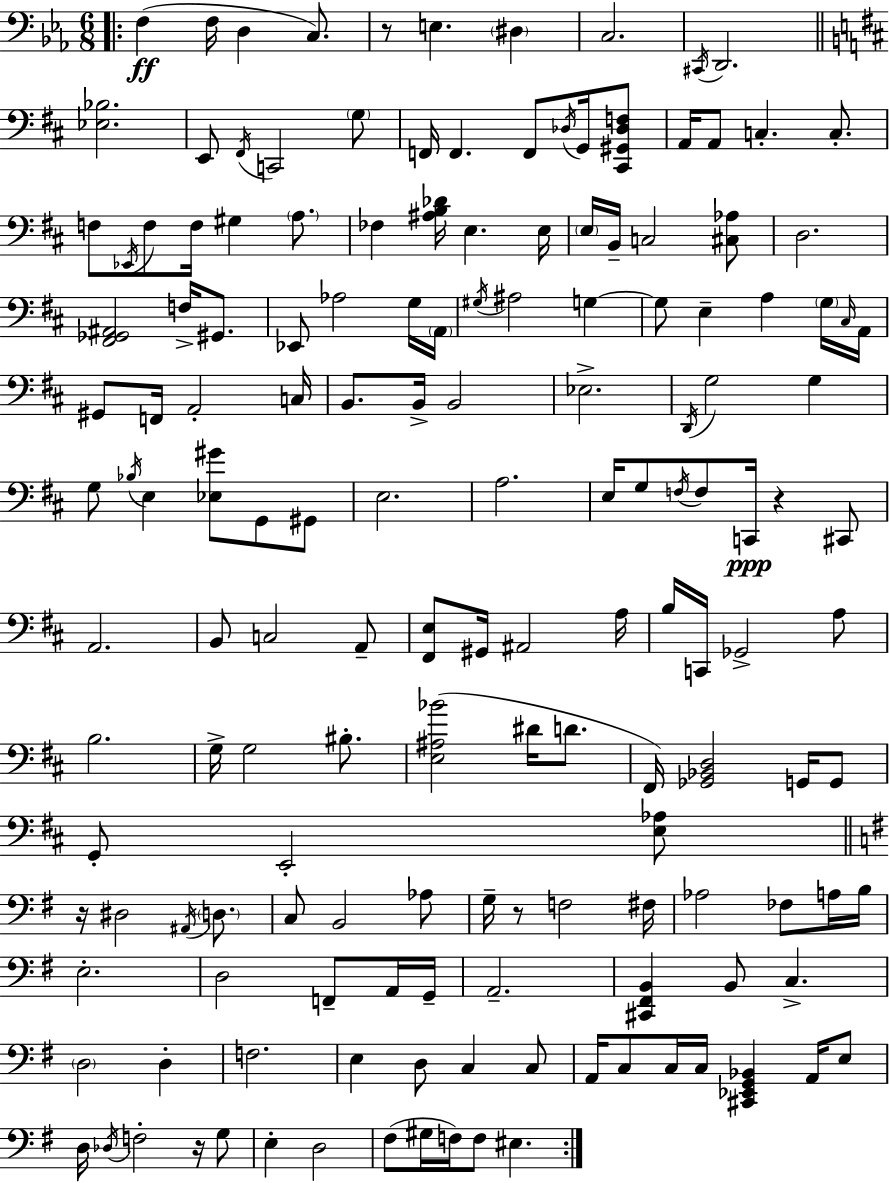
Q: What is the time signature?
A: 6/8